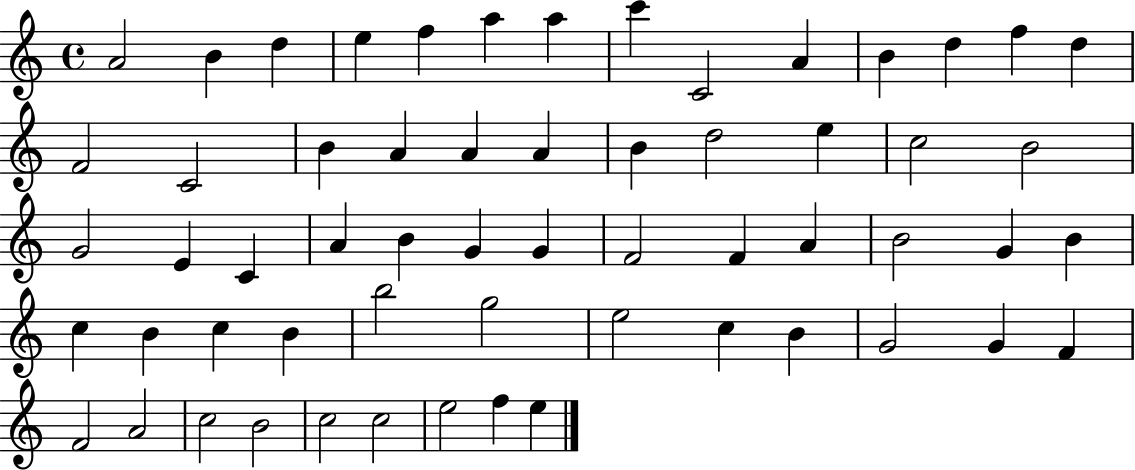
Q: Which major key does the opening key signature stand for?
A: C major